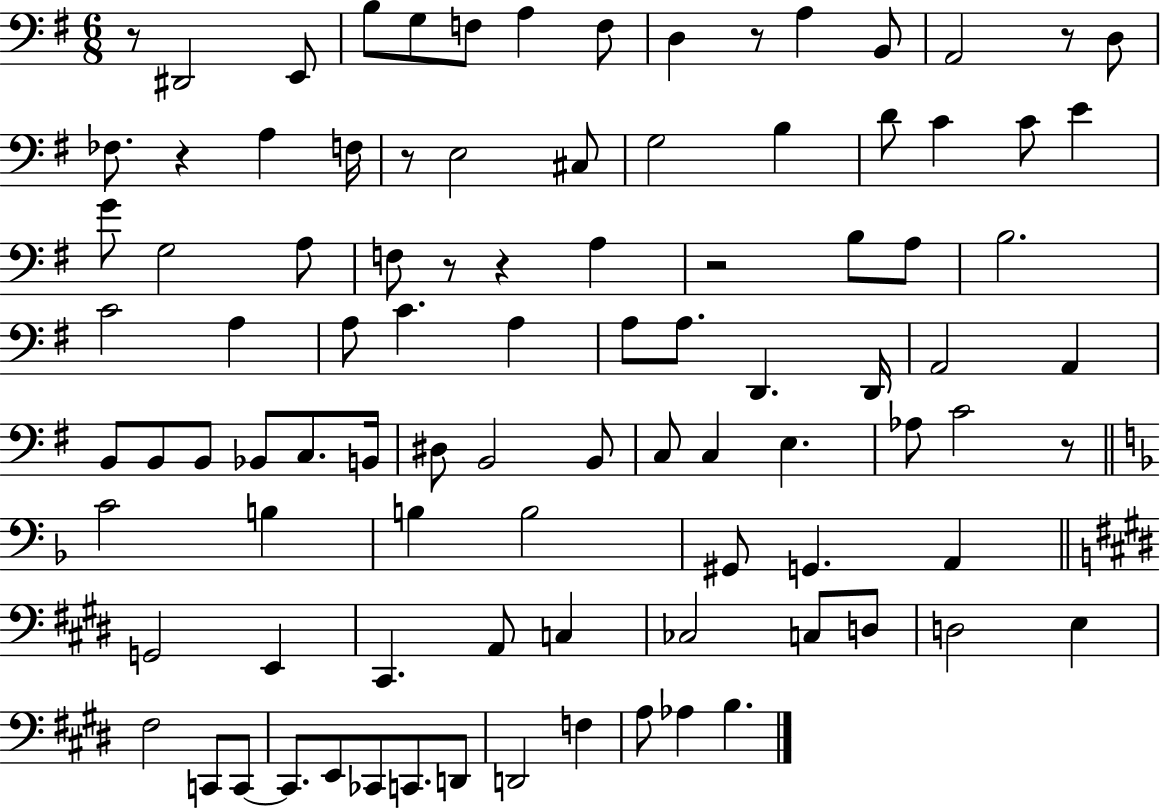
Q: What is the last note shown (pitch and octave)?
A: B3